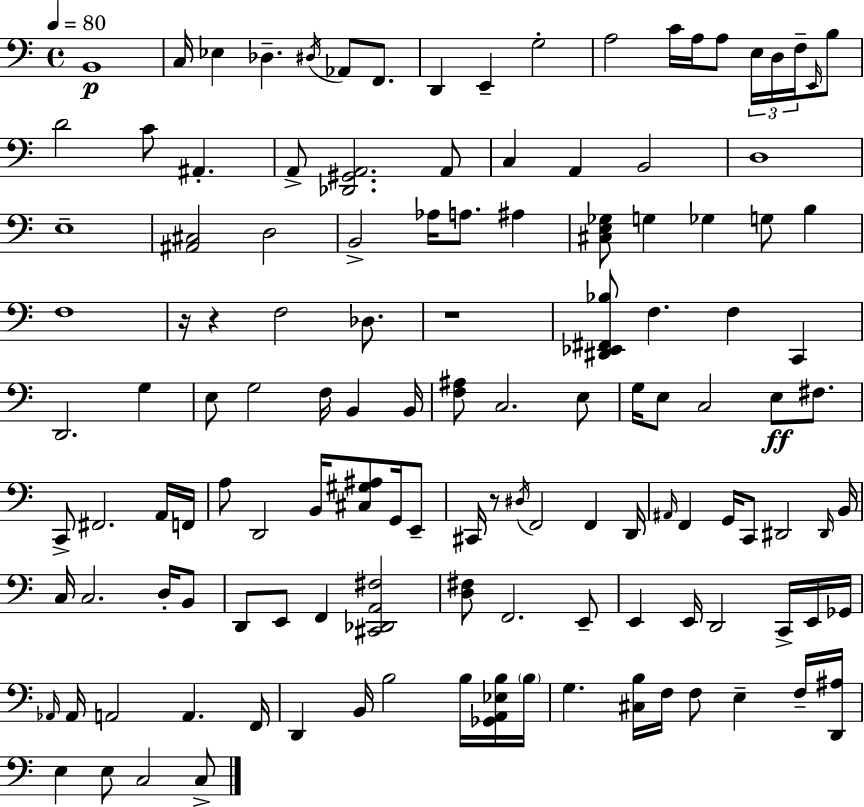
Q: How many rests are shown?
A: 4